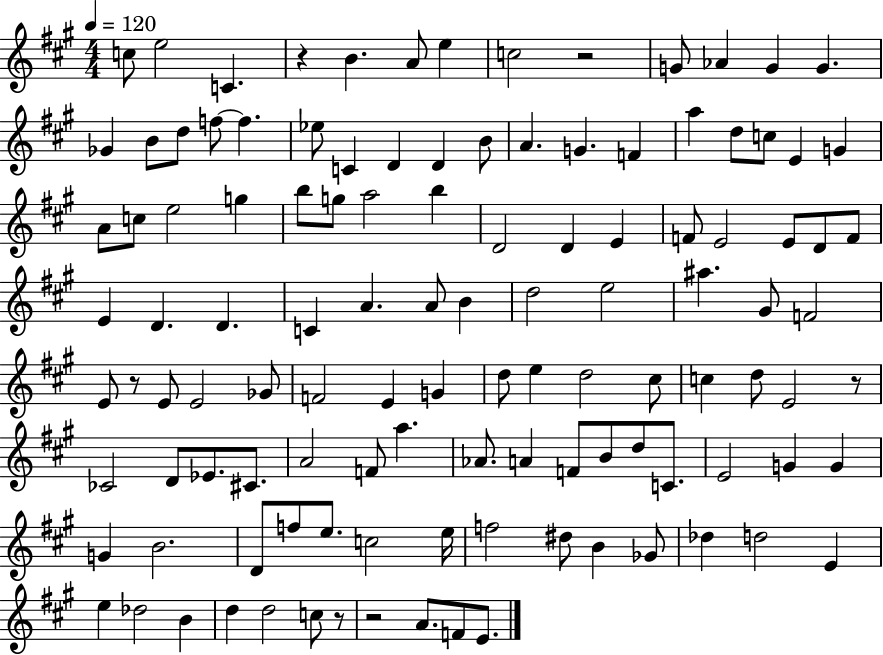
X:1
T:
M:4/4
L:1/8
Q:1/4=120
K:A
=c e4 =C3 | z2 B3 A e2 | =c4 z4 | =G _A2 =G2 =G3 |
_G2 B d =f- =f3 | _e =C2 D2 D2 B | A3 =G3 =F2 | a2 d =c E2 =G2 |
A =c e4 =g2 | b =g a4 b2 | D4 D2 E2 | =F E4 E D =F |
E2 D3 D3 | =C2 A3 A B2 | d4 e4 | ^a3 G =F4 |
E z E E4 _G | =F4 E2 =G2 | d e2 d4 c | =c2 d E4 z |
_C4 D _E3/2 ^C3/2 | A4 =F a3 | _A3/2 =A2 =F B d =C3/2 | E4 =G2 =G2 |
=G2 B6 | D =f e3/2 =c4 e/2 | =f4 ^d B2 _G | _d2 =d4 E2 |
e2 _d4 B2 | d2 d4 =c z | z4 A3/2 =F E3/2 |]